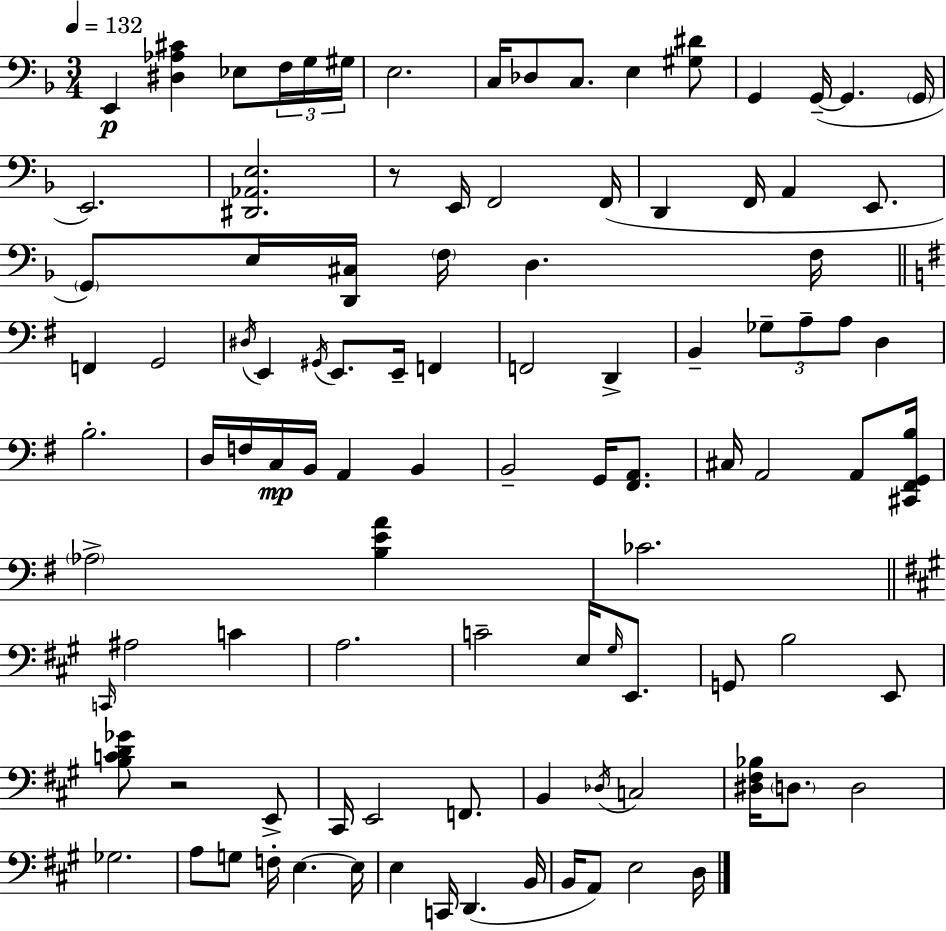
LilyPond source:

{
  \clef bass
  \numericTimeSignature
  \time 3/4
  \key f \major
  \tempo 4 = 132
  e,4\p <dis aes cis'>4 ees8 \tuplet 3/2 { f16 g16 gis16 } | e2. | c16 des8 c8. e4 <gis dis'>8 | g,4 g,16--~( g,4. \parenthesize g,16 | \break e,2.) | <dis, aes, e>2. | r8 e,16 f,2 f,16( | d,4 f,16 a,4 e,8. | \break \parenthesize g,8) e16 <d, cis>16 \parenthesize f16 d4. f16 | \bar "||" \break \key e \minor f,4 g,2 | \acciaccatura { dis16 } e,4 \acciaccatura { gis,16 } e,8. e,16-- f,4 | f,2 d,4-> | b,4-- \tuplet 3/2 { ges8-- a8-- a8 } d4 | \break b2.-. | d16 f16 c16\mp b,16 a,4 b,4 | b,2-- g,16 <fis, a,>8. | cis16 a,2 a,8 <cis, fis, g, b>16 | \break \parenthesize aes2-> <b e' a'>4 | ces'2. | \bar "||" \break \key a \major \grace { c,16 } ais2 c'4 | a2. | c'2-- e16 \grace { gis16 } e,8. | g,8 b2 e,8 | \break <b c' d' ges'>8 r2 e,8-> | cis,16 e,2 f,8. | b,4 \acciaccatura { des16 } c2 | <dis fis bes>16 \parenthesize d8. d2 | \break ges2. | a8 g8 f16-. e4.~ e16 | e4 c,16 d,4.( b,16 | b,16 a,8) e2 d16 | \break \bar "|."
}